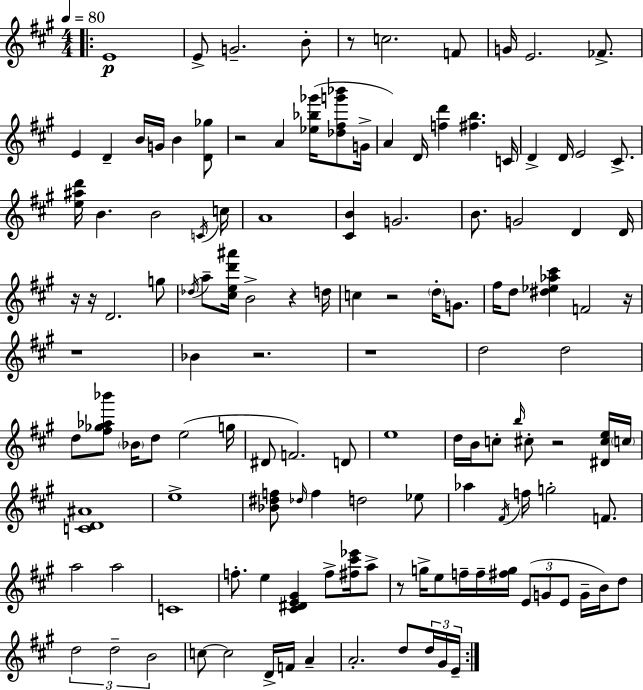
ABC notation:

X:1
T:
M:4/4
L:1/8
Q:1/4=80
K:A
|: !p!E8 | !accent!E !tenuto!=G6 .B | z =c6 =F | =G/2 E6 !accent!_F3/2 |
E2 !tenuto!D2 B/2 =G/2 B2 [D_g] | z4 A2 ([_e_b_g']/2 [_df=g'_b'] !accent!=G/2 | A2) D/2 [=fd']2 [^fb]3 =C/2 | !accent!D2 D/2 E4 !accent!C3/2 |
[e^ad']/2 B3 B4 {/=C/2} =c/2 | A8 | [CB]2 =G6 | B3/2 =G4 D2 D/2 |
z/2 z/2 D6 =g | {/_d/2} !tenuto!a [ce=d'^a']/2 !accent!B4 z2 =d/2 | =c2 z4 .d/2 =G3/2 | f/2 d [^d_e_ac']2 =F4 z/2 |
z8 | _B2 z6 | z8 | d4 d4 |
d [f_g_a_b'] _B/2 d (e4 =g/2 | ^D =F6) =D | e8 | d/2 B/2 .=c {b/2} .^c z4 [^D^ce]/2 =c/2 |
[=CD^A]8 | !accent!e8 | [_B^d=f] {_d/2} =f2 =d4 _e | _a2 {/F/2} =f/2 .=g4 =F3/2 |
a4 a4 | =C8 | .=f3/2 e2 [C^DEG]2 !accent!=f [^fc'_e']/2 !accent!a | z !accent!=g/2 e !tenuto!=f/2 !tenuto!=f/2 [^f=g]/2 (3(E =G E !tenuto!=G/2 B/2) d |
(3d4 !tenuto!d4 B4 | =c- =c4 !accent!D/2 =F/2 !tenuto!A2 | .A6 d (3d/2 G/2 !tenuto!E/2 :|